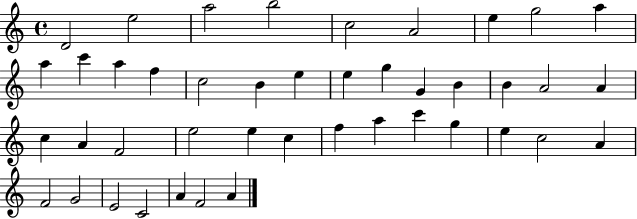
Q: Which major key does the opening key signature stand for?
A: C major